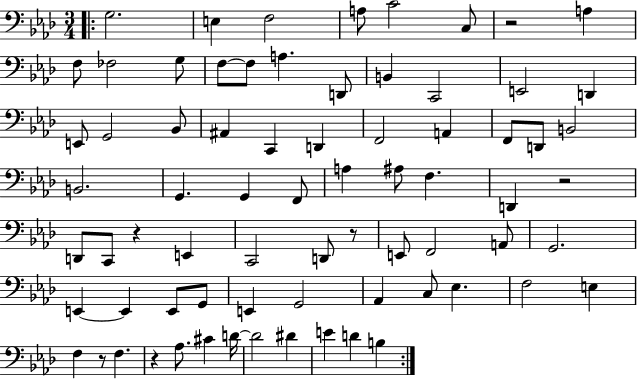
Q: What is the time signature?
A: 3/4